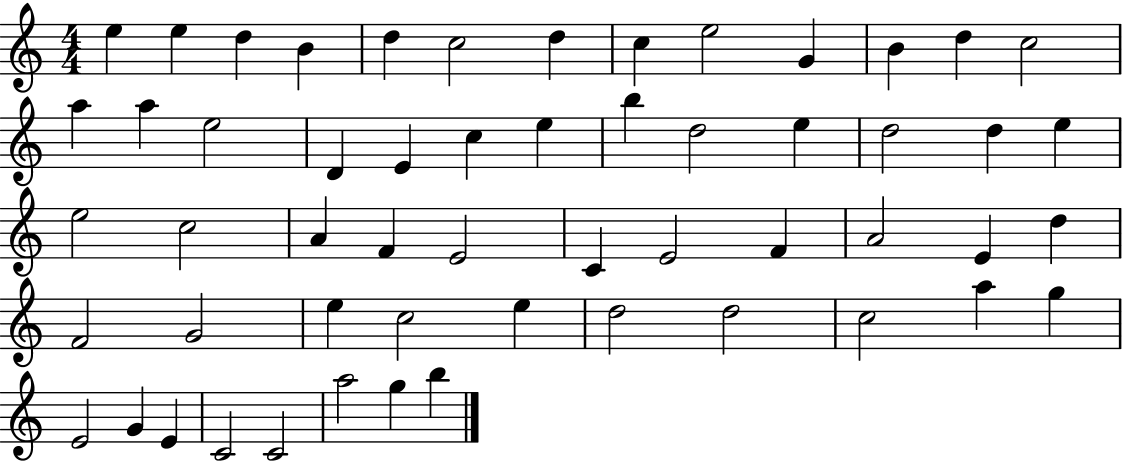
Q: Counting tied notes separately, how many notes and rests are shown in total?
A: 55